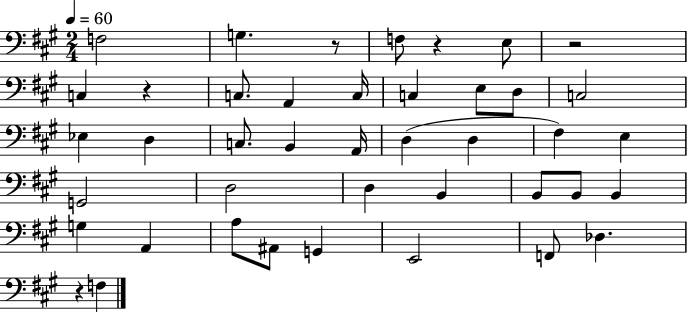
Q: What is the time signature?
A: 2/4